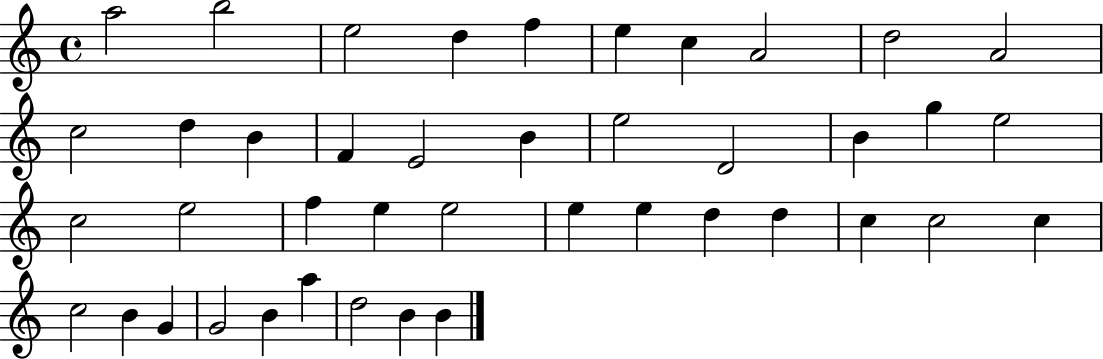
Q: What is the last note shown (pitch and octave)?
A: B4